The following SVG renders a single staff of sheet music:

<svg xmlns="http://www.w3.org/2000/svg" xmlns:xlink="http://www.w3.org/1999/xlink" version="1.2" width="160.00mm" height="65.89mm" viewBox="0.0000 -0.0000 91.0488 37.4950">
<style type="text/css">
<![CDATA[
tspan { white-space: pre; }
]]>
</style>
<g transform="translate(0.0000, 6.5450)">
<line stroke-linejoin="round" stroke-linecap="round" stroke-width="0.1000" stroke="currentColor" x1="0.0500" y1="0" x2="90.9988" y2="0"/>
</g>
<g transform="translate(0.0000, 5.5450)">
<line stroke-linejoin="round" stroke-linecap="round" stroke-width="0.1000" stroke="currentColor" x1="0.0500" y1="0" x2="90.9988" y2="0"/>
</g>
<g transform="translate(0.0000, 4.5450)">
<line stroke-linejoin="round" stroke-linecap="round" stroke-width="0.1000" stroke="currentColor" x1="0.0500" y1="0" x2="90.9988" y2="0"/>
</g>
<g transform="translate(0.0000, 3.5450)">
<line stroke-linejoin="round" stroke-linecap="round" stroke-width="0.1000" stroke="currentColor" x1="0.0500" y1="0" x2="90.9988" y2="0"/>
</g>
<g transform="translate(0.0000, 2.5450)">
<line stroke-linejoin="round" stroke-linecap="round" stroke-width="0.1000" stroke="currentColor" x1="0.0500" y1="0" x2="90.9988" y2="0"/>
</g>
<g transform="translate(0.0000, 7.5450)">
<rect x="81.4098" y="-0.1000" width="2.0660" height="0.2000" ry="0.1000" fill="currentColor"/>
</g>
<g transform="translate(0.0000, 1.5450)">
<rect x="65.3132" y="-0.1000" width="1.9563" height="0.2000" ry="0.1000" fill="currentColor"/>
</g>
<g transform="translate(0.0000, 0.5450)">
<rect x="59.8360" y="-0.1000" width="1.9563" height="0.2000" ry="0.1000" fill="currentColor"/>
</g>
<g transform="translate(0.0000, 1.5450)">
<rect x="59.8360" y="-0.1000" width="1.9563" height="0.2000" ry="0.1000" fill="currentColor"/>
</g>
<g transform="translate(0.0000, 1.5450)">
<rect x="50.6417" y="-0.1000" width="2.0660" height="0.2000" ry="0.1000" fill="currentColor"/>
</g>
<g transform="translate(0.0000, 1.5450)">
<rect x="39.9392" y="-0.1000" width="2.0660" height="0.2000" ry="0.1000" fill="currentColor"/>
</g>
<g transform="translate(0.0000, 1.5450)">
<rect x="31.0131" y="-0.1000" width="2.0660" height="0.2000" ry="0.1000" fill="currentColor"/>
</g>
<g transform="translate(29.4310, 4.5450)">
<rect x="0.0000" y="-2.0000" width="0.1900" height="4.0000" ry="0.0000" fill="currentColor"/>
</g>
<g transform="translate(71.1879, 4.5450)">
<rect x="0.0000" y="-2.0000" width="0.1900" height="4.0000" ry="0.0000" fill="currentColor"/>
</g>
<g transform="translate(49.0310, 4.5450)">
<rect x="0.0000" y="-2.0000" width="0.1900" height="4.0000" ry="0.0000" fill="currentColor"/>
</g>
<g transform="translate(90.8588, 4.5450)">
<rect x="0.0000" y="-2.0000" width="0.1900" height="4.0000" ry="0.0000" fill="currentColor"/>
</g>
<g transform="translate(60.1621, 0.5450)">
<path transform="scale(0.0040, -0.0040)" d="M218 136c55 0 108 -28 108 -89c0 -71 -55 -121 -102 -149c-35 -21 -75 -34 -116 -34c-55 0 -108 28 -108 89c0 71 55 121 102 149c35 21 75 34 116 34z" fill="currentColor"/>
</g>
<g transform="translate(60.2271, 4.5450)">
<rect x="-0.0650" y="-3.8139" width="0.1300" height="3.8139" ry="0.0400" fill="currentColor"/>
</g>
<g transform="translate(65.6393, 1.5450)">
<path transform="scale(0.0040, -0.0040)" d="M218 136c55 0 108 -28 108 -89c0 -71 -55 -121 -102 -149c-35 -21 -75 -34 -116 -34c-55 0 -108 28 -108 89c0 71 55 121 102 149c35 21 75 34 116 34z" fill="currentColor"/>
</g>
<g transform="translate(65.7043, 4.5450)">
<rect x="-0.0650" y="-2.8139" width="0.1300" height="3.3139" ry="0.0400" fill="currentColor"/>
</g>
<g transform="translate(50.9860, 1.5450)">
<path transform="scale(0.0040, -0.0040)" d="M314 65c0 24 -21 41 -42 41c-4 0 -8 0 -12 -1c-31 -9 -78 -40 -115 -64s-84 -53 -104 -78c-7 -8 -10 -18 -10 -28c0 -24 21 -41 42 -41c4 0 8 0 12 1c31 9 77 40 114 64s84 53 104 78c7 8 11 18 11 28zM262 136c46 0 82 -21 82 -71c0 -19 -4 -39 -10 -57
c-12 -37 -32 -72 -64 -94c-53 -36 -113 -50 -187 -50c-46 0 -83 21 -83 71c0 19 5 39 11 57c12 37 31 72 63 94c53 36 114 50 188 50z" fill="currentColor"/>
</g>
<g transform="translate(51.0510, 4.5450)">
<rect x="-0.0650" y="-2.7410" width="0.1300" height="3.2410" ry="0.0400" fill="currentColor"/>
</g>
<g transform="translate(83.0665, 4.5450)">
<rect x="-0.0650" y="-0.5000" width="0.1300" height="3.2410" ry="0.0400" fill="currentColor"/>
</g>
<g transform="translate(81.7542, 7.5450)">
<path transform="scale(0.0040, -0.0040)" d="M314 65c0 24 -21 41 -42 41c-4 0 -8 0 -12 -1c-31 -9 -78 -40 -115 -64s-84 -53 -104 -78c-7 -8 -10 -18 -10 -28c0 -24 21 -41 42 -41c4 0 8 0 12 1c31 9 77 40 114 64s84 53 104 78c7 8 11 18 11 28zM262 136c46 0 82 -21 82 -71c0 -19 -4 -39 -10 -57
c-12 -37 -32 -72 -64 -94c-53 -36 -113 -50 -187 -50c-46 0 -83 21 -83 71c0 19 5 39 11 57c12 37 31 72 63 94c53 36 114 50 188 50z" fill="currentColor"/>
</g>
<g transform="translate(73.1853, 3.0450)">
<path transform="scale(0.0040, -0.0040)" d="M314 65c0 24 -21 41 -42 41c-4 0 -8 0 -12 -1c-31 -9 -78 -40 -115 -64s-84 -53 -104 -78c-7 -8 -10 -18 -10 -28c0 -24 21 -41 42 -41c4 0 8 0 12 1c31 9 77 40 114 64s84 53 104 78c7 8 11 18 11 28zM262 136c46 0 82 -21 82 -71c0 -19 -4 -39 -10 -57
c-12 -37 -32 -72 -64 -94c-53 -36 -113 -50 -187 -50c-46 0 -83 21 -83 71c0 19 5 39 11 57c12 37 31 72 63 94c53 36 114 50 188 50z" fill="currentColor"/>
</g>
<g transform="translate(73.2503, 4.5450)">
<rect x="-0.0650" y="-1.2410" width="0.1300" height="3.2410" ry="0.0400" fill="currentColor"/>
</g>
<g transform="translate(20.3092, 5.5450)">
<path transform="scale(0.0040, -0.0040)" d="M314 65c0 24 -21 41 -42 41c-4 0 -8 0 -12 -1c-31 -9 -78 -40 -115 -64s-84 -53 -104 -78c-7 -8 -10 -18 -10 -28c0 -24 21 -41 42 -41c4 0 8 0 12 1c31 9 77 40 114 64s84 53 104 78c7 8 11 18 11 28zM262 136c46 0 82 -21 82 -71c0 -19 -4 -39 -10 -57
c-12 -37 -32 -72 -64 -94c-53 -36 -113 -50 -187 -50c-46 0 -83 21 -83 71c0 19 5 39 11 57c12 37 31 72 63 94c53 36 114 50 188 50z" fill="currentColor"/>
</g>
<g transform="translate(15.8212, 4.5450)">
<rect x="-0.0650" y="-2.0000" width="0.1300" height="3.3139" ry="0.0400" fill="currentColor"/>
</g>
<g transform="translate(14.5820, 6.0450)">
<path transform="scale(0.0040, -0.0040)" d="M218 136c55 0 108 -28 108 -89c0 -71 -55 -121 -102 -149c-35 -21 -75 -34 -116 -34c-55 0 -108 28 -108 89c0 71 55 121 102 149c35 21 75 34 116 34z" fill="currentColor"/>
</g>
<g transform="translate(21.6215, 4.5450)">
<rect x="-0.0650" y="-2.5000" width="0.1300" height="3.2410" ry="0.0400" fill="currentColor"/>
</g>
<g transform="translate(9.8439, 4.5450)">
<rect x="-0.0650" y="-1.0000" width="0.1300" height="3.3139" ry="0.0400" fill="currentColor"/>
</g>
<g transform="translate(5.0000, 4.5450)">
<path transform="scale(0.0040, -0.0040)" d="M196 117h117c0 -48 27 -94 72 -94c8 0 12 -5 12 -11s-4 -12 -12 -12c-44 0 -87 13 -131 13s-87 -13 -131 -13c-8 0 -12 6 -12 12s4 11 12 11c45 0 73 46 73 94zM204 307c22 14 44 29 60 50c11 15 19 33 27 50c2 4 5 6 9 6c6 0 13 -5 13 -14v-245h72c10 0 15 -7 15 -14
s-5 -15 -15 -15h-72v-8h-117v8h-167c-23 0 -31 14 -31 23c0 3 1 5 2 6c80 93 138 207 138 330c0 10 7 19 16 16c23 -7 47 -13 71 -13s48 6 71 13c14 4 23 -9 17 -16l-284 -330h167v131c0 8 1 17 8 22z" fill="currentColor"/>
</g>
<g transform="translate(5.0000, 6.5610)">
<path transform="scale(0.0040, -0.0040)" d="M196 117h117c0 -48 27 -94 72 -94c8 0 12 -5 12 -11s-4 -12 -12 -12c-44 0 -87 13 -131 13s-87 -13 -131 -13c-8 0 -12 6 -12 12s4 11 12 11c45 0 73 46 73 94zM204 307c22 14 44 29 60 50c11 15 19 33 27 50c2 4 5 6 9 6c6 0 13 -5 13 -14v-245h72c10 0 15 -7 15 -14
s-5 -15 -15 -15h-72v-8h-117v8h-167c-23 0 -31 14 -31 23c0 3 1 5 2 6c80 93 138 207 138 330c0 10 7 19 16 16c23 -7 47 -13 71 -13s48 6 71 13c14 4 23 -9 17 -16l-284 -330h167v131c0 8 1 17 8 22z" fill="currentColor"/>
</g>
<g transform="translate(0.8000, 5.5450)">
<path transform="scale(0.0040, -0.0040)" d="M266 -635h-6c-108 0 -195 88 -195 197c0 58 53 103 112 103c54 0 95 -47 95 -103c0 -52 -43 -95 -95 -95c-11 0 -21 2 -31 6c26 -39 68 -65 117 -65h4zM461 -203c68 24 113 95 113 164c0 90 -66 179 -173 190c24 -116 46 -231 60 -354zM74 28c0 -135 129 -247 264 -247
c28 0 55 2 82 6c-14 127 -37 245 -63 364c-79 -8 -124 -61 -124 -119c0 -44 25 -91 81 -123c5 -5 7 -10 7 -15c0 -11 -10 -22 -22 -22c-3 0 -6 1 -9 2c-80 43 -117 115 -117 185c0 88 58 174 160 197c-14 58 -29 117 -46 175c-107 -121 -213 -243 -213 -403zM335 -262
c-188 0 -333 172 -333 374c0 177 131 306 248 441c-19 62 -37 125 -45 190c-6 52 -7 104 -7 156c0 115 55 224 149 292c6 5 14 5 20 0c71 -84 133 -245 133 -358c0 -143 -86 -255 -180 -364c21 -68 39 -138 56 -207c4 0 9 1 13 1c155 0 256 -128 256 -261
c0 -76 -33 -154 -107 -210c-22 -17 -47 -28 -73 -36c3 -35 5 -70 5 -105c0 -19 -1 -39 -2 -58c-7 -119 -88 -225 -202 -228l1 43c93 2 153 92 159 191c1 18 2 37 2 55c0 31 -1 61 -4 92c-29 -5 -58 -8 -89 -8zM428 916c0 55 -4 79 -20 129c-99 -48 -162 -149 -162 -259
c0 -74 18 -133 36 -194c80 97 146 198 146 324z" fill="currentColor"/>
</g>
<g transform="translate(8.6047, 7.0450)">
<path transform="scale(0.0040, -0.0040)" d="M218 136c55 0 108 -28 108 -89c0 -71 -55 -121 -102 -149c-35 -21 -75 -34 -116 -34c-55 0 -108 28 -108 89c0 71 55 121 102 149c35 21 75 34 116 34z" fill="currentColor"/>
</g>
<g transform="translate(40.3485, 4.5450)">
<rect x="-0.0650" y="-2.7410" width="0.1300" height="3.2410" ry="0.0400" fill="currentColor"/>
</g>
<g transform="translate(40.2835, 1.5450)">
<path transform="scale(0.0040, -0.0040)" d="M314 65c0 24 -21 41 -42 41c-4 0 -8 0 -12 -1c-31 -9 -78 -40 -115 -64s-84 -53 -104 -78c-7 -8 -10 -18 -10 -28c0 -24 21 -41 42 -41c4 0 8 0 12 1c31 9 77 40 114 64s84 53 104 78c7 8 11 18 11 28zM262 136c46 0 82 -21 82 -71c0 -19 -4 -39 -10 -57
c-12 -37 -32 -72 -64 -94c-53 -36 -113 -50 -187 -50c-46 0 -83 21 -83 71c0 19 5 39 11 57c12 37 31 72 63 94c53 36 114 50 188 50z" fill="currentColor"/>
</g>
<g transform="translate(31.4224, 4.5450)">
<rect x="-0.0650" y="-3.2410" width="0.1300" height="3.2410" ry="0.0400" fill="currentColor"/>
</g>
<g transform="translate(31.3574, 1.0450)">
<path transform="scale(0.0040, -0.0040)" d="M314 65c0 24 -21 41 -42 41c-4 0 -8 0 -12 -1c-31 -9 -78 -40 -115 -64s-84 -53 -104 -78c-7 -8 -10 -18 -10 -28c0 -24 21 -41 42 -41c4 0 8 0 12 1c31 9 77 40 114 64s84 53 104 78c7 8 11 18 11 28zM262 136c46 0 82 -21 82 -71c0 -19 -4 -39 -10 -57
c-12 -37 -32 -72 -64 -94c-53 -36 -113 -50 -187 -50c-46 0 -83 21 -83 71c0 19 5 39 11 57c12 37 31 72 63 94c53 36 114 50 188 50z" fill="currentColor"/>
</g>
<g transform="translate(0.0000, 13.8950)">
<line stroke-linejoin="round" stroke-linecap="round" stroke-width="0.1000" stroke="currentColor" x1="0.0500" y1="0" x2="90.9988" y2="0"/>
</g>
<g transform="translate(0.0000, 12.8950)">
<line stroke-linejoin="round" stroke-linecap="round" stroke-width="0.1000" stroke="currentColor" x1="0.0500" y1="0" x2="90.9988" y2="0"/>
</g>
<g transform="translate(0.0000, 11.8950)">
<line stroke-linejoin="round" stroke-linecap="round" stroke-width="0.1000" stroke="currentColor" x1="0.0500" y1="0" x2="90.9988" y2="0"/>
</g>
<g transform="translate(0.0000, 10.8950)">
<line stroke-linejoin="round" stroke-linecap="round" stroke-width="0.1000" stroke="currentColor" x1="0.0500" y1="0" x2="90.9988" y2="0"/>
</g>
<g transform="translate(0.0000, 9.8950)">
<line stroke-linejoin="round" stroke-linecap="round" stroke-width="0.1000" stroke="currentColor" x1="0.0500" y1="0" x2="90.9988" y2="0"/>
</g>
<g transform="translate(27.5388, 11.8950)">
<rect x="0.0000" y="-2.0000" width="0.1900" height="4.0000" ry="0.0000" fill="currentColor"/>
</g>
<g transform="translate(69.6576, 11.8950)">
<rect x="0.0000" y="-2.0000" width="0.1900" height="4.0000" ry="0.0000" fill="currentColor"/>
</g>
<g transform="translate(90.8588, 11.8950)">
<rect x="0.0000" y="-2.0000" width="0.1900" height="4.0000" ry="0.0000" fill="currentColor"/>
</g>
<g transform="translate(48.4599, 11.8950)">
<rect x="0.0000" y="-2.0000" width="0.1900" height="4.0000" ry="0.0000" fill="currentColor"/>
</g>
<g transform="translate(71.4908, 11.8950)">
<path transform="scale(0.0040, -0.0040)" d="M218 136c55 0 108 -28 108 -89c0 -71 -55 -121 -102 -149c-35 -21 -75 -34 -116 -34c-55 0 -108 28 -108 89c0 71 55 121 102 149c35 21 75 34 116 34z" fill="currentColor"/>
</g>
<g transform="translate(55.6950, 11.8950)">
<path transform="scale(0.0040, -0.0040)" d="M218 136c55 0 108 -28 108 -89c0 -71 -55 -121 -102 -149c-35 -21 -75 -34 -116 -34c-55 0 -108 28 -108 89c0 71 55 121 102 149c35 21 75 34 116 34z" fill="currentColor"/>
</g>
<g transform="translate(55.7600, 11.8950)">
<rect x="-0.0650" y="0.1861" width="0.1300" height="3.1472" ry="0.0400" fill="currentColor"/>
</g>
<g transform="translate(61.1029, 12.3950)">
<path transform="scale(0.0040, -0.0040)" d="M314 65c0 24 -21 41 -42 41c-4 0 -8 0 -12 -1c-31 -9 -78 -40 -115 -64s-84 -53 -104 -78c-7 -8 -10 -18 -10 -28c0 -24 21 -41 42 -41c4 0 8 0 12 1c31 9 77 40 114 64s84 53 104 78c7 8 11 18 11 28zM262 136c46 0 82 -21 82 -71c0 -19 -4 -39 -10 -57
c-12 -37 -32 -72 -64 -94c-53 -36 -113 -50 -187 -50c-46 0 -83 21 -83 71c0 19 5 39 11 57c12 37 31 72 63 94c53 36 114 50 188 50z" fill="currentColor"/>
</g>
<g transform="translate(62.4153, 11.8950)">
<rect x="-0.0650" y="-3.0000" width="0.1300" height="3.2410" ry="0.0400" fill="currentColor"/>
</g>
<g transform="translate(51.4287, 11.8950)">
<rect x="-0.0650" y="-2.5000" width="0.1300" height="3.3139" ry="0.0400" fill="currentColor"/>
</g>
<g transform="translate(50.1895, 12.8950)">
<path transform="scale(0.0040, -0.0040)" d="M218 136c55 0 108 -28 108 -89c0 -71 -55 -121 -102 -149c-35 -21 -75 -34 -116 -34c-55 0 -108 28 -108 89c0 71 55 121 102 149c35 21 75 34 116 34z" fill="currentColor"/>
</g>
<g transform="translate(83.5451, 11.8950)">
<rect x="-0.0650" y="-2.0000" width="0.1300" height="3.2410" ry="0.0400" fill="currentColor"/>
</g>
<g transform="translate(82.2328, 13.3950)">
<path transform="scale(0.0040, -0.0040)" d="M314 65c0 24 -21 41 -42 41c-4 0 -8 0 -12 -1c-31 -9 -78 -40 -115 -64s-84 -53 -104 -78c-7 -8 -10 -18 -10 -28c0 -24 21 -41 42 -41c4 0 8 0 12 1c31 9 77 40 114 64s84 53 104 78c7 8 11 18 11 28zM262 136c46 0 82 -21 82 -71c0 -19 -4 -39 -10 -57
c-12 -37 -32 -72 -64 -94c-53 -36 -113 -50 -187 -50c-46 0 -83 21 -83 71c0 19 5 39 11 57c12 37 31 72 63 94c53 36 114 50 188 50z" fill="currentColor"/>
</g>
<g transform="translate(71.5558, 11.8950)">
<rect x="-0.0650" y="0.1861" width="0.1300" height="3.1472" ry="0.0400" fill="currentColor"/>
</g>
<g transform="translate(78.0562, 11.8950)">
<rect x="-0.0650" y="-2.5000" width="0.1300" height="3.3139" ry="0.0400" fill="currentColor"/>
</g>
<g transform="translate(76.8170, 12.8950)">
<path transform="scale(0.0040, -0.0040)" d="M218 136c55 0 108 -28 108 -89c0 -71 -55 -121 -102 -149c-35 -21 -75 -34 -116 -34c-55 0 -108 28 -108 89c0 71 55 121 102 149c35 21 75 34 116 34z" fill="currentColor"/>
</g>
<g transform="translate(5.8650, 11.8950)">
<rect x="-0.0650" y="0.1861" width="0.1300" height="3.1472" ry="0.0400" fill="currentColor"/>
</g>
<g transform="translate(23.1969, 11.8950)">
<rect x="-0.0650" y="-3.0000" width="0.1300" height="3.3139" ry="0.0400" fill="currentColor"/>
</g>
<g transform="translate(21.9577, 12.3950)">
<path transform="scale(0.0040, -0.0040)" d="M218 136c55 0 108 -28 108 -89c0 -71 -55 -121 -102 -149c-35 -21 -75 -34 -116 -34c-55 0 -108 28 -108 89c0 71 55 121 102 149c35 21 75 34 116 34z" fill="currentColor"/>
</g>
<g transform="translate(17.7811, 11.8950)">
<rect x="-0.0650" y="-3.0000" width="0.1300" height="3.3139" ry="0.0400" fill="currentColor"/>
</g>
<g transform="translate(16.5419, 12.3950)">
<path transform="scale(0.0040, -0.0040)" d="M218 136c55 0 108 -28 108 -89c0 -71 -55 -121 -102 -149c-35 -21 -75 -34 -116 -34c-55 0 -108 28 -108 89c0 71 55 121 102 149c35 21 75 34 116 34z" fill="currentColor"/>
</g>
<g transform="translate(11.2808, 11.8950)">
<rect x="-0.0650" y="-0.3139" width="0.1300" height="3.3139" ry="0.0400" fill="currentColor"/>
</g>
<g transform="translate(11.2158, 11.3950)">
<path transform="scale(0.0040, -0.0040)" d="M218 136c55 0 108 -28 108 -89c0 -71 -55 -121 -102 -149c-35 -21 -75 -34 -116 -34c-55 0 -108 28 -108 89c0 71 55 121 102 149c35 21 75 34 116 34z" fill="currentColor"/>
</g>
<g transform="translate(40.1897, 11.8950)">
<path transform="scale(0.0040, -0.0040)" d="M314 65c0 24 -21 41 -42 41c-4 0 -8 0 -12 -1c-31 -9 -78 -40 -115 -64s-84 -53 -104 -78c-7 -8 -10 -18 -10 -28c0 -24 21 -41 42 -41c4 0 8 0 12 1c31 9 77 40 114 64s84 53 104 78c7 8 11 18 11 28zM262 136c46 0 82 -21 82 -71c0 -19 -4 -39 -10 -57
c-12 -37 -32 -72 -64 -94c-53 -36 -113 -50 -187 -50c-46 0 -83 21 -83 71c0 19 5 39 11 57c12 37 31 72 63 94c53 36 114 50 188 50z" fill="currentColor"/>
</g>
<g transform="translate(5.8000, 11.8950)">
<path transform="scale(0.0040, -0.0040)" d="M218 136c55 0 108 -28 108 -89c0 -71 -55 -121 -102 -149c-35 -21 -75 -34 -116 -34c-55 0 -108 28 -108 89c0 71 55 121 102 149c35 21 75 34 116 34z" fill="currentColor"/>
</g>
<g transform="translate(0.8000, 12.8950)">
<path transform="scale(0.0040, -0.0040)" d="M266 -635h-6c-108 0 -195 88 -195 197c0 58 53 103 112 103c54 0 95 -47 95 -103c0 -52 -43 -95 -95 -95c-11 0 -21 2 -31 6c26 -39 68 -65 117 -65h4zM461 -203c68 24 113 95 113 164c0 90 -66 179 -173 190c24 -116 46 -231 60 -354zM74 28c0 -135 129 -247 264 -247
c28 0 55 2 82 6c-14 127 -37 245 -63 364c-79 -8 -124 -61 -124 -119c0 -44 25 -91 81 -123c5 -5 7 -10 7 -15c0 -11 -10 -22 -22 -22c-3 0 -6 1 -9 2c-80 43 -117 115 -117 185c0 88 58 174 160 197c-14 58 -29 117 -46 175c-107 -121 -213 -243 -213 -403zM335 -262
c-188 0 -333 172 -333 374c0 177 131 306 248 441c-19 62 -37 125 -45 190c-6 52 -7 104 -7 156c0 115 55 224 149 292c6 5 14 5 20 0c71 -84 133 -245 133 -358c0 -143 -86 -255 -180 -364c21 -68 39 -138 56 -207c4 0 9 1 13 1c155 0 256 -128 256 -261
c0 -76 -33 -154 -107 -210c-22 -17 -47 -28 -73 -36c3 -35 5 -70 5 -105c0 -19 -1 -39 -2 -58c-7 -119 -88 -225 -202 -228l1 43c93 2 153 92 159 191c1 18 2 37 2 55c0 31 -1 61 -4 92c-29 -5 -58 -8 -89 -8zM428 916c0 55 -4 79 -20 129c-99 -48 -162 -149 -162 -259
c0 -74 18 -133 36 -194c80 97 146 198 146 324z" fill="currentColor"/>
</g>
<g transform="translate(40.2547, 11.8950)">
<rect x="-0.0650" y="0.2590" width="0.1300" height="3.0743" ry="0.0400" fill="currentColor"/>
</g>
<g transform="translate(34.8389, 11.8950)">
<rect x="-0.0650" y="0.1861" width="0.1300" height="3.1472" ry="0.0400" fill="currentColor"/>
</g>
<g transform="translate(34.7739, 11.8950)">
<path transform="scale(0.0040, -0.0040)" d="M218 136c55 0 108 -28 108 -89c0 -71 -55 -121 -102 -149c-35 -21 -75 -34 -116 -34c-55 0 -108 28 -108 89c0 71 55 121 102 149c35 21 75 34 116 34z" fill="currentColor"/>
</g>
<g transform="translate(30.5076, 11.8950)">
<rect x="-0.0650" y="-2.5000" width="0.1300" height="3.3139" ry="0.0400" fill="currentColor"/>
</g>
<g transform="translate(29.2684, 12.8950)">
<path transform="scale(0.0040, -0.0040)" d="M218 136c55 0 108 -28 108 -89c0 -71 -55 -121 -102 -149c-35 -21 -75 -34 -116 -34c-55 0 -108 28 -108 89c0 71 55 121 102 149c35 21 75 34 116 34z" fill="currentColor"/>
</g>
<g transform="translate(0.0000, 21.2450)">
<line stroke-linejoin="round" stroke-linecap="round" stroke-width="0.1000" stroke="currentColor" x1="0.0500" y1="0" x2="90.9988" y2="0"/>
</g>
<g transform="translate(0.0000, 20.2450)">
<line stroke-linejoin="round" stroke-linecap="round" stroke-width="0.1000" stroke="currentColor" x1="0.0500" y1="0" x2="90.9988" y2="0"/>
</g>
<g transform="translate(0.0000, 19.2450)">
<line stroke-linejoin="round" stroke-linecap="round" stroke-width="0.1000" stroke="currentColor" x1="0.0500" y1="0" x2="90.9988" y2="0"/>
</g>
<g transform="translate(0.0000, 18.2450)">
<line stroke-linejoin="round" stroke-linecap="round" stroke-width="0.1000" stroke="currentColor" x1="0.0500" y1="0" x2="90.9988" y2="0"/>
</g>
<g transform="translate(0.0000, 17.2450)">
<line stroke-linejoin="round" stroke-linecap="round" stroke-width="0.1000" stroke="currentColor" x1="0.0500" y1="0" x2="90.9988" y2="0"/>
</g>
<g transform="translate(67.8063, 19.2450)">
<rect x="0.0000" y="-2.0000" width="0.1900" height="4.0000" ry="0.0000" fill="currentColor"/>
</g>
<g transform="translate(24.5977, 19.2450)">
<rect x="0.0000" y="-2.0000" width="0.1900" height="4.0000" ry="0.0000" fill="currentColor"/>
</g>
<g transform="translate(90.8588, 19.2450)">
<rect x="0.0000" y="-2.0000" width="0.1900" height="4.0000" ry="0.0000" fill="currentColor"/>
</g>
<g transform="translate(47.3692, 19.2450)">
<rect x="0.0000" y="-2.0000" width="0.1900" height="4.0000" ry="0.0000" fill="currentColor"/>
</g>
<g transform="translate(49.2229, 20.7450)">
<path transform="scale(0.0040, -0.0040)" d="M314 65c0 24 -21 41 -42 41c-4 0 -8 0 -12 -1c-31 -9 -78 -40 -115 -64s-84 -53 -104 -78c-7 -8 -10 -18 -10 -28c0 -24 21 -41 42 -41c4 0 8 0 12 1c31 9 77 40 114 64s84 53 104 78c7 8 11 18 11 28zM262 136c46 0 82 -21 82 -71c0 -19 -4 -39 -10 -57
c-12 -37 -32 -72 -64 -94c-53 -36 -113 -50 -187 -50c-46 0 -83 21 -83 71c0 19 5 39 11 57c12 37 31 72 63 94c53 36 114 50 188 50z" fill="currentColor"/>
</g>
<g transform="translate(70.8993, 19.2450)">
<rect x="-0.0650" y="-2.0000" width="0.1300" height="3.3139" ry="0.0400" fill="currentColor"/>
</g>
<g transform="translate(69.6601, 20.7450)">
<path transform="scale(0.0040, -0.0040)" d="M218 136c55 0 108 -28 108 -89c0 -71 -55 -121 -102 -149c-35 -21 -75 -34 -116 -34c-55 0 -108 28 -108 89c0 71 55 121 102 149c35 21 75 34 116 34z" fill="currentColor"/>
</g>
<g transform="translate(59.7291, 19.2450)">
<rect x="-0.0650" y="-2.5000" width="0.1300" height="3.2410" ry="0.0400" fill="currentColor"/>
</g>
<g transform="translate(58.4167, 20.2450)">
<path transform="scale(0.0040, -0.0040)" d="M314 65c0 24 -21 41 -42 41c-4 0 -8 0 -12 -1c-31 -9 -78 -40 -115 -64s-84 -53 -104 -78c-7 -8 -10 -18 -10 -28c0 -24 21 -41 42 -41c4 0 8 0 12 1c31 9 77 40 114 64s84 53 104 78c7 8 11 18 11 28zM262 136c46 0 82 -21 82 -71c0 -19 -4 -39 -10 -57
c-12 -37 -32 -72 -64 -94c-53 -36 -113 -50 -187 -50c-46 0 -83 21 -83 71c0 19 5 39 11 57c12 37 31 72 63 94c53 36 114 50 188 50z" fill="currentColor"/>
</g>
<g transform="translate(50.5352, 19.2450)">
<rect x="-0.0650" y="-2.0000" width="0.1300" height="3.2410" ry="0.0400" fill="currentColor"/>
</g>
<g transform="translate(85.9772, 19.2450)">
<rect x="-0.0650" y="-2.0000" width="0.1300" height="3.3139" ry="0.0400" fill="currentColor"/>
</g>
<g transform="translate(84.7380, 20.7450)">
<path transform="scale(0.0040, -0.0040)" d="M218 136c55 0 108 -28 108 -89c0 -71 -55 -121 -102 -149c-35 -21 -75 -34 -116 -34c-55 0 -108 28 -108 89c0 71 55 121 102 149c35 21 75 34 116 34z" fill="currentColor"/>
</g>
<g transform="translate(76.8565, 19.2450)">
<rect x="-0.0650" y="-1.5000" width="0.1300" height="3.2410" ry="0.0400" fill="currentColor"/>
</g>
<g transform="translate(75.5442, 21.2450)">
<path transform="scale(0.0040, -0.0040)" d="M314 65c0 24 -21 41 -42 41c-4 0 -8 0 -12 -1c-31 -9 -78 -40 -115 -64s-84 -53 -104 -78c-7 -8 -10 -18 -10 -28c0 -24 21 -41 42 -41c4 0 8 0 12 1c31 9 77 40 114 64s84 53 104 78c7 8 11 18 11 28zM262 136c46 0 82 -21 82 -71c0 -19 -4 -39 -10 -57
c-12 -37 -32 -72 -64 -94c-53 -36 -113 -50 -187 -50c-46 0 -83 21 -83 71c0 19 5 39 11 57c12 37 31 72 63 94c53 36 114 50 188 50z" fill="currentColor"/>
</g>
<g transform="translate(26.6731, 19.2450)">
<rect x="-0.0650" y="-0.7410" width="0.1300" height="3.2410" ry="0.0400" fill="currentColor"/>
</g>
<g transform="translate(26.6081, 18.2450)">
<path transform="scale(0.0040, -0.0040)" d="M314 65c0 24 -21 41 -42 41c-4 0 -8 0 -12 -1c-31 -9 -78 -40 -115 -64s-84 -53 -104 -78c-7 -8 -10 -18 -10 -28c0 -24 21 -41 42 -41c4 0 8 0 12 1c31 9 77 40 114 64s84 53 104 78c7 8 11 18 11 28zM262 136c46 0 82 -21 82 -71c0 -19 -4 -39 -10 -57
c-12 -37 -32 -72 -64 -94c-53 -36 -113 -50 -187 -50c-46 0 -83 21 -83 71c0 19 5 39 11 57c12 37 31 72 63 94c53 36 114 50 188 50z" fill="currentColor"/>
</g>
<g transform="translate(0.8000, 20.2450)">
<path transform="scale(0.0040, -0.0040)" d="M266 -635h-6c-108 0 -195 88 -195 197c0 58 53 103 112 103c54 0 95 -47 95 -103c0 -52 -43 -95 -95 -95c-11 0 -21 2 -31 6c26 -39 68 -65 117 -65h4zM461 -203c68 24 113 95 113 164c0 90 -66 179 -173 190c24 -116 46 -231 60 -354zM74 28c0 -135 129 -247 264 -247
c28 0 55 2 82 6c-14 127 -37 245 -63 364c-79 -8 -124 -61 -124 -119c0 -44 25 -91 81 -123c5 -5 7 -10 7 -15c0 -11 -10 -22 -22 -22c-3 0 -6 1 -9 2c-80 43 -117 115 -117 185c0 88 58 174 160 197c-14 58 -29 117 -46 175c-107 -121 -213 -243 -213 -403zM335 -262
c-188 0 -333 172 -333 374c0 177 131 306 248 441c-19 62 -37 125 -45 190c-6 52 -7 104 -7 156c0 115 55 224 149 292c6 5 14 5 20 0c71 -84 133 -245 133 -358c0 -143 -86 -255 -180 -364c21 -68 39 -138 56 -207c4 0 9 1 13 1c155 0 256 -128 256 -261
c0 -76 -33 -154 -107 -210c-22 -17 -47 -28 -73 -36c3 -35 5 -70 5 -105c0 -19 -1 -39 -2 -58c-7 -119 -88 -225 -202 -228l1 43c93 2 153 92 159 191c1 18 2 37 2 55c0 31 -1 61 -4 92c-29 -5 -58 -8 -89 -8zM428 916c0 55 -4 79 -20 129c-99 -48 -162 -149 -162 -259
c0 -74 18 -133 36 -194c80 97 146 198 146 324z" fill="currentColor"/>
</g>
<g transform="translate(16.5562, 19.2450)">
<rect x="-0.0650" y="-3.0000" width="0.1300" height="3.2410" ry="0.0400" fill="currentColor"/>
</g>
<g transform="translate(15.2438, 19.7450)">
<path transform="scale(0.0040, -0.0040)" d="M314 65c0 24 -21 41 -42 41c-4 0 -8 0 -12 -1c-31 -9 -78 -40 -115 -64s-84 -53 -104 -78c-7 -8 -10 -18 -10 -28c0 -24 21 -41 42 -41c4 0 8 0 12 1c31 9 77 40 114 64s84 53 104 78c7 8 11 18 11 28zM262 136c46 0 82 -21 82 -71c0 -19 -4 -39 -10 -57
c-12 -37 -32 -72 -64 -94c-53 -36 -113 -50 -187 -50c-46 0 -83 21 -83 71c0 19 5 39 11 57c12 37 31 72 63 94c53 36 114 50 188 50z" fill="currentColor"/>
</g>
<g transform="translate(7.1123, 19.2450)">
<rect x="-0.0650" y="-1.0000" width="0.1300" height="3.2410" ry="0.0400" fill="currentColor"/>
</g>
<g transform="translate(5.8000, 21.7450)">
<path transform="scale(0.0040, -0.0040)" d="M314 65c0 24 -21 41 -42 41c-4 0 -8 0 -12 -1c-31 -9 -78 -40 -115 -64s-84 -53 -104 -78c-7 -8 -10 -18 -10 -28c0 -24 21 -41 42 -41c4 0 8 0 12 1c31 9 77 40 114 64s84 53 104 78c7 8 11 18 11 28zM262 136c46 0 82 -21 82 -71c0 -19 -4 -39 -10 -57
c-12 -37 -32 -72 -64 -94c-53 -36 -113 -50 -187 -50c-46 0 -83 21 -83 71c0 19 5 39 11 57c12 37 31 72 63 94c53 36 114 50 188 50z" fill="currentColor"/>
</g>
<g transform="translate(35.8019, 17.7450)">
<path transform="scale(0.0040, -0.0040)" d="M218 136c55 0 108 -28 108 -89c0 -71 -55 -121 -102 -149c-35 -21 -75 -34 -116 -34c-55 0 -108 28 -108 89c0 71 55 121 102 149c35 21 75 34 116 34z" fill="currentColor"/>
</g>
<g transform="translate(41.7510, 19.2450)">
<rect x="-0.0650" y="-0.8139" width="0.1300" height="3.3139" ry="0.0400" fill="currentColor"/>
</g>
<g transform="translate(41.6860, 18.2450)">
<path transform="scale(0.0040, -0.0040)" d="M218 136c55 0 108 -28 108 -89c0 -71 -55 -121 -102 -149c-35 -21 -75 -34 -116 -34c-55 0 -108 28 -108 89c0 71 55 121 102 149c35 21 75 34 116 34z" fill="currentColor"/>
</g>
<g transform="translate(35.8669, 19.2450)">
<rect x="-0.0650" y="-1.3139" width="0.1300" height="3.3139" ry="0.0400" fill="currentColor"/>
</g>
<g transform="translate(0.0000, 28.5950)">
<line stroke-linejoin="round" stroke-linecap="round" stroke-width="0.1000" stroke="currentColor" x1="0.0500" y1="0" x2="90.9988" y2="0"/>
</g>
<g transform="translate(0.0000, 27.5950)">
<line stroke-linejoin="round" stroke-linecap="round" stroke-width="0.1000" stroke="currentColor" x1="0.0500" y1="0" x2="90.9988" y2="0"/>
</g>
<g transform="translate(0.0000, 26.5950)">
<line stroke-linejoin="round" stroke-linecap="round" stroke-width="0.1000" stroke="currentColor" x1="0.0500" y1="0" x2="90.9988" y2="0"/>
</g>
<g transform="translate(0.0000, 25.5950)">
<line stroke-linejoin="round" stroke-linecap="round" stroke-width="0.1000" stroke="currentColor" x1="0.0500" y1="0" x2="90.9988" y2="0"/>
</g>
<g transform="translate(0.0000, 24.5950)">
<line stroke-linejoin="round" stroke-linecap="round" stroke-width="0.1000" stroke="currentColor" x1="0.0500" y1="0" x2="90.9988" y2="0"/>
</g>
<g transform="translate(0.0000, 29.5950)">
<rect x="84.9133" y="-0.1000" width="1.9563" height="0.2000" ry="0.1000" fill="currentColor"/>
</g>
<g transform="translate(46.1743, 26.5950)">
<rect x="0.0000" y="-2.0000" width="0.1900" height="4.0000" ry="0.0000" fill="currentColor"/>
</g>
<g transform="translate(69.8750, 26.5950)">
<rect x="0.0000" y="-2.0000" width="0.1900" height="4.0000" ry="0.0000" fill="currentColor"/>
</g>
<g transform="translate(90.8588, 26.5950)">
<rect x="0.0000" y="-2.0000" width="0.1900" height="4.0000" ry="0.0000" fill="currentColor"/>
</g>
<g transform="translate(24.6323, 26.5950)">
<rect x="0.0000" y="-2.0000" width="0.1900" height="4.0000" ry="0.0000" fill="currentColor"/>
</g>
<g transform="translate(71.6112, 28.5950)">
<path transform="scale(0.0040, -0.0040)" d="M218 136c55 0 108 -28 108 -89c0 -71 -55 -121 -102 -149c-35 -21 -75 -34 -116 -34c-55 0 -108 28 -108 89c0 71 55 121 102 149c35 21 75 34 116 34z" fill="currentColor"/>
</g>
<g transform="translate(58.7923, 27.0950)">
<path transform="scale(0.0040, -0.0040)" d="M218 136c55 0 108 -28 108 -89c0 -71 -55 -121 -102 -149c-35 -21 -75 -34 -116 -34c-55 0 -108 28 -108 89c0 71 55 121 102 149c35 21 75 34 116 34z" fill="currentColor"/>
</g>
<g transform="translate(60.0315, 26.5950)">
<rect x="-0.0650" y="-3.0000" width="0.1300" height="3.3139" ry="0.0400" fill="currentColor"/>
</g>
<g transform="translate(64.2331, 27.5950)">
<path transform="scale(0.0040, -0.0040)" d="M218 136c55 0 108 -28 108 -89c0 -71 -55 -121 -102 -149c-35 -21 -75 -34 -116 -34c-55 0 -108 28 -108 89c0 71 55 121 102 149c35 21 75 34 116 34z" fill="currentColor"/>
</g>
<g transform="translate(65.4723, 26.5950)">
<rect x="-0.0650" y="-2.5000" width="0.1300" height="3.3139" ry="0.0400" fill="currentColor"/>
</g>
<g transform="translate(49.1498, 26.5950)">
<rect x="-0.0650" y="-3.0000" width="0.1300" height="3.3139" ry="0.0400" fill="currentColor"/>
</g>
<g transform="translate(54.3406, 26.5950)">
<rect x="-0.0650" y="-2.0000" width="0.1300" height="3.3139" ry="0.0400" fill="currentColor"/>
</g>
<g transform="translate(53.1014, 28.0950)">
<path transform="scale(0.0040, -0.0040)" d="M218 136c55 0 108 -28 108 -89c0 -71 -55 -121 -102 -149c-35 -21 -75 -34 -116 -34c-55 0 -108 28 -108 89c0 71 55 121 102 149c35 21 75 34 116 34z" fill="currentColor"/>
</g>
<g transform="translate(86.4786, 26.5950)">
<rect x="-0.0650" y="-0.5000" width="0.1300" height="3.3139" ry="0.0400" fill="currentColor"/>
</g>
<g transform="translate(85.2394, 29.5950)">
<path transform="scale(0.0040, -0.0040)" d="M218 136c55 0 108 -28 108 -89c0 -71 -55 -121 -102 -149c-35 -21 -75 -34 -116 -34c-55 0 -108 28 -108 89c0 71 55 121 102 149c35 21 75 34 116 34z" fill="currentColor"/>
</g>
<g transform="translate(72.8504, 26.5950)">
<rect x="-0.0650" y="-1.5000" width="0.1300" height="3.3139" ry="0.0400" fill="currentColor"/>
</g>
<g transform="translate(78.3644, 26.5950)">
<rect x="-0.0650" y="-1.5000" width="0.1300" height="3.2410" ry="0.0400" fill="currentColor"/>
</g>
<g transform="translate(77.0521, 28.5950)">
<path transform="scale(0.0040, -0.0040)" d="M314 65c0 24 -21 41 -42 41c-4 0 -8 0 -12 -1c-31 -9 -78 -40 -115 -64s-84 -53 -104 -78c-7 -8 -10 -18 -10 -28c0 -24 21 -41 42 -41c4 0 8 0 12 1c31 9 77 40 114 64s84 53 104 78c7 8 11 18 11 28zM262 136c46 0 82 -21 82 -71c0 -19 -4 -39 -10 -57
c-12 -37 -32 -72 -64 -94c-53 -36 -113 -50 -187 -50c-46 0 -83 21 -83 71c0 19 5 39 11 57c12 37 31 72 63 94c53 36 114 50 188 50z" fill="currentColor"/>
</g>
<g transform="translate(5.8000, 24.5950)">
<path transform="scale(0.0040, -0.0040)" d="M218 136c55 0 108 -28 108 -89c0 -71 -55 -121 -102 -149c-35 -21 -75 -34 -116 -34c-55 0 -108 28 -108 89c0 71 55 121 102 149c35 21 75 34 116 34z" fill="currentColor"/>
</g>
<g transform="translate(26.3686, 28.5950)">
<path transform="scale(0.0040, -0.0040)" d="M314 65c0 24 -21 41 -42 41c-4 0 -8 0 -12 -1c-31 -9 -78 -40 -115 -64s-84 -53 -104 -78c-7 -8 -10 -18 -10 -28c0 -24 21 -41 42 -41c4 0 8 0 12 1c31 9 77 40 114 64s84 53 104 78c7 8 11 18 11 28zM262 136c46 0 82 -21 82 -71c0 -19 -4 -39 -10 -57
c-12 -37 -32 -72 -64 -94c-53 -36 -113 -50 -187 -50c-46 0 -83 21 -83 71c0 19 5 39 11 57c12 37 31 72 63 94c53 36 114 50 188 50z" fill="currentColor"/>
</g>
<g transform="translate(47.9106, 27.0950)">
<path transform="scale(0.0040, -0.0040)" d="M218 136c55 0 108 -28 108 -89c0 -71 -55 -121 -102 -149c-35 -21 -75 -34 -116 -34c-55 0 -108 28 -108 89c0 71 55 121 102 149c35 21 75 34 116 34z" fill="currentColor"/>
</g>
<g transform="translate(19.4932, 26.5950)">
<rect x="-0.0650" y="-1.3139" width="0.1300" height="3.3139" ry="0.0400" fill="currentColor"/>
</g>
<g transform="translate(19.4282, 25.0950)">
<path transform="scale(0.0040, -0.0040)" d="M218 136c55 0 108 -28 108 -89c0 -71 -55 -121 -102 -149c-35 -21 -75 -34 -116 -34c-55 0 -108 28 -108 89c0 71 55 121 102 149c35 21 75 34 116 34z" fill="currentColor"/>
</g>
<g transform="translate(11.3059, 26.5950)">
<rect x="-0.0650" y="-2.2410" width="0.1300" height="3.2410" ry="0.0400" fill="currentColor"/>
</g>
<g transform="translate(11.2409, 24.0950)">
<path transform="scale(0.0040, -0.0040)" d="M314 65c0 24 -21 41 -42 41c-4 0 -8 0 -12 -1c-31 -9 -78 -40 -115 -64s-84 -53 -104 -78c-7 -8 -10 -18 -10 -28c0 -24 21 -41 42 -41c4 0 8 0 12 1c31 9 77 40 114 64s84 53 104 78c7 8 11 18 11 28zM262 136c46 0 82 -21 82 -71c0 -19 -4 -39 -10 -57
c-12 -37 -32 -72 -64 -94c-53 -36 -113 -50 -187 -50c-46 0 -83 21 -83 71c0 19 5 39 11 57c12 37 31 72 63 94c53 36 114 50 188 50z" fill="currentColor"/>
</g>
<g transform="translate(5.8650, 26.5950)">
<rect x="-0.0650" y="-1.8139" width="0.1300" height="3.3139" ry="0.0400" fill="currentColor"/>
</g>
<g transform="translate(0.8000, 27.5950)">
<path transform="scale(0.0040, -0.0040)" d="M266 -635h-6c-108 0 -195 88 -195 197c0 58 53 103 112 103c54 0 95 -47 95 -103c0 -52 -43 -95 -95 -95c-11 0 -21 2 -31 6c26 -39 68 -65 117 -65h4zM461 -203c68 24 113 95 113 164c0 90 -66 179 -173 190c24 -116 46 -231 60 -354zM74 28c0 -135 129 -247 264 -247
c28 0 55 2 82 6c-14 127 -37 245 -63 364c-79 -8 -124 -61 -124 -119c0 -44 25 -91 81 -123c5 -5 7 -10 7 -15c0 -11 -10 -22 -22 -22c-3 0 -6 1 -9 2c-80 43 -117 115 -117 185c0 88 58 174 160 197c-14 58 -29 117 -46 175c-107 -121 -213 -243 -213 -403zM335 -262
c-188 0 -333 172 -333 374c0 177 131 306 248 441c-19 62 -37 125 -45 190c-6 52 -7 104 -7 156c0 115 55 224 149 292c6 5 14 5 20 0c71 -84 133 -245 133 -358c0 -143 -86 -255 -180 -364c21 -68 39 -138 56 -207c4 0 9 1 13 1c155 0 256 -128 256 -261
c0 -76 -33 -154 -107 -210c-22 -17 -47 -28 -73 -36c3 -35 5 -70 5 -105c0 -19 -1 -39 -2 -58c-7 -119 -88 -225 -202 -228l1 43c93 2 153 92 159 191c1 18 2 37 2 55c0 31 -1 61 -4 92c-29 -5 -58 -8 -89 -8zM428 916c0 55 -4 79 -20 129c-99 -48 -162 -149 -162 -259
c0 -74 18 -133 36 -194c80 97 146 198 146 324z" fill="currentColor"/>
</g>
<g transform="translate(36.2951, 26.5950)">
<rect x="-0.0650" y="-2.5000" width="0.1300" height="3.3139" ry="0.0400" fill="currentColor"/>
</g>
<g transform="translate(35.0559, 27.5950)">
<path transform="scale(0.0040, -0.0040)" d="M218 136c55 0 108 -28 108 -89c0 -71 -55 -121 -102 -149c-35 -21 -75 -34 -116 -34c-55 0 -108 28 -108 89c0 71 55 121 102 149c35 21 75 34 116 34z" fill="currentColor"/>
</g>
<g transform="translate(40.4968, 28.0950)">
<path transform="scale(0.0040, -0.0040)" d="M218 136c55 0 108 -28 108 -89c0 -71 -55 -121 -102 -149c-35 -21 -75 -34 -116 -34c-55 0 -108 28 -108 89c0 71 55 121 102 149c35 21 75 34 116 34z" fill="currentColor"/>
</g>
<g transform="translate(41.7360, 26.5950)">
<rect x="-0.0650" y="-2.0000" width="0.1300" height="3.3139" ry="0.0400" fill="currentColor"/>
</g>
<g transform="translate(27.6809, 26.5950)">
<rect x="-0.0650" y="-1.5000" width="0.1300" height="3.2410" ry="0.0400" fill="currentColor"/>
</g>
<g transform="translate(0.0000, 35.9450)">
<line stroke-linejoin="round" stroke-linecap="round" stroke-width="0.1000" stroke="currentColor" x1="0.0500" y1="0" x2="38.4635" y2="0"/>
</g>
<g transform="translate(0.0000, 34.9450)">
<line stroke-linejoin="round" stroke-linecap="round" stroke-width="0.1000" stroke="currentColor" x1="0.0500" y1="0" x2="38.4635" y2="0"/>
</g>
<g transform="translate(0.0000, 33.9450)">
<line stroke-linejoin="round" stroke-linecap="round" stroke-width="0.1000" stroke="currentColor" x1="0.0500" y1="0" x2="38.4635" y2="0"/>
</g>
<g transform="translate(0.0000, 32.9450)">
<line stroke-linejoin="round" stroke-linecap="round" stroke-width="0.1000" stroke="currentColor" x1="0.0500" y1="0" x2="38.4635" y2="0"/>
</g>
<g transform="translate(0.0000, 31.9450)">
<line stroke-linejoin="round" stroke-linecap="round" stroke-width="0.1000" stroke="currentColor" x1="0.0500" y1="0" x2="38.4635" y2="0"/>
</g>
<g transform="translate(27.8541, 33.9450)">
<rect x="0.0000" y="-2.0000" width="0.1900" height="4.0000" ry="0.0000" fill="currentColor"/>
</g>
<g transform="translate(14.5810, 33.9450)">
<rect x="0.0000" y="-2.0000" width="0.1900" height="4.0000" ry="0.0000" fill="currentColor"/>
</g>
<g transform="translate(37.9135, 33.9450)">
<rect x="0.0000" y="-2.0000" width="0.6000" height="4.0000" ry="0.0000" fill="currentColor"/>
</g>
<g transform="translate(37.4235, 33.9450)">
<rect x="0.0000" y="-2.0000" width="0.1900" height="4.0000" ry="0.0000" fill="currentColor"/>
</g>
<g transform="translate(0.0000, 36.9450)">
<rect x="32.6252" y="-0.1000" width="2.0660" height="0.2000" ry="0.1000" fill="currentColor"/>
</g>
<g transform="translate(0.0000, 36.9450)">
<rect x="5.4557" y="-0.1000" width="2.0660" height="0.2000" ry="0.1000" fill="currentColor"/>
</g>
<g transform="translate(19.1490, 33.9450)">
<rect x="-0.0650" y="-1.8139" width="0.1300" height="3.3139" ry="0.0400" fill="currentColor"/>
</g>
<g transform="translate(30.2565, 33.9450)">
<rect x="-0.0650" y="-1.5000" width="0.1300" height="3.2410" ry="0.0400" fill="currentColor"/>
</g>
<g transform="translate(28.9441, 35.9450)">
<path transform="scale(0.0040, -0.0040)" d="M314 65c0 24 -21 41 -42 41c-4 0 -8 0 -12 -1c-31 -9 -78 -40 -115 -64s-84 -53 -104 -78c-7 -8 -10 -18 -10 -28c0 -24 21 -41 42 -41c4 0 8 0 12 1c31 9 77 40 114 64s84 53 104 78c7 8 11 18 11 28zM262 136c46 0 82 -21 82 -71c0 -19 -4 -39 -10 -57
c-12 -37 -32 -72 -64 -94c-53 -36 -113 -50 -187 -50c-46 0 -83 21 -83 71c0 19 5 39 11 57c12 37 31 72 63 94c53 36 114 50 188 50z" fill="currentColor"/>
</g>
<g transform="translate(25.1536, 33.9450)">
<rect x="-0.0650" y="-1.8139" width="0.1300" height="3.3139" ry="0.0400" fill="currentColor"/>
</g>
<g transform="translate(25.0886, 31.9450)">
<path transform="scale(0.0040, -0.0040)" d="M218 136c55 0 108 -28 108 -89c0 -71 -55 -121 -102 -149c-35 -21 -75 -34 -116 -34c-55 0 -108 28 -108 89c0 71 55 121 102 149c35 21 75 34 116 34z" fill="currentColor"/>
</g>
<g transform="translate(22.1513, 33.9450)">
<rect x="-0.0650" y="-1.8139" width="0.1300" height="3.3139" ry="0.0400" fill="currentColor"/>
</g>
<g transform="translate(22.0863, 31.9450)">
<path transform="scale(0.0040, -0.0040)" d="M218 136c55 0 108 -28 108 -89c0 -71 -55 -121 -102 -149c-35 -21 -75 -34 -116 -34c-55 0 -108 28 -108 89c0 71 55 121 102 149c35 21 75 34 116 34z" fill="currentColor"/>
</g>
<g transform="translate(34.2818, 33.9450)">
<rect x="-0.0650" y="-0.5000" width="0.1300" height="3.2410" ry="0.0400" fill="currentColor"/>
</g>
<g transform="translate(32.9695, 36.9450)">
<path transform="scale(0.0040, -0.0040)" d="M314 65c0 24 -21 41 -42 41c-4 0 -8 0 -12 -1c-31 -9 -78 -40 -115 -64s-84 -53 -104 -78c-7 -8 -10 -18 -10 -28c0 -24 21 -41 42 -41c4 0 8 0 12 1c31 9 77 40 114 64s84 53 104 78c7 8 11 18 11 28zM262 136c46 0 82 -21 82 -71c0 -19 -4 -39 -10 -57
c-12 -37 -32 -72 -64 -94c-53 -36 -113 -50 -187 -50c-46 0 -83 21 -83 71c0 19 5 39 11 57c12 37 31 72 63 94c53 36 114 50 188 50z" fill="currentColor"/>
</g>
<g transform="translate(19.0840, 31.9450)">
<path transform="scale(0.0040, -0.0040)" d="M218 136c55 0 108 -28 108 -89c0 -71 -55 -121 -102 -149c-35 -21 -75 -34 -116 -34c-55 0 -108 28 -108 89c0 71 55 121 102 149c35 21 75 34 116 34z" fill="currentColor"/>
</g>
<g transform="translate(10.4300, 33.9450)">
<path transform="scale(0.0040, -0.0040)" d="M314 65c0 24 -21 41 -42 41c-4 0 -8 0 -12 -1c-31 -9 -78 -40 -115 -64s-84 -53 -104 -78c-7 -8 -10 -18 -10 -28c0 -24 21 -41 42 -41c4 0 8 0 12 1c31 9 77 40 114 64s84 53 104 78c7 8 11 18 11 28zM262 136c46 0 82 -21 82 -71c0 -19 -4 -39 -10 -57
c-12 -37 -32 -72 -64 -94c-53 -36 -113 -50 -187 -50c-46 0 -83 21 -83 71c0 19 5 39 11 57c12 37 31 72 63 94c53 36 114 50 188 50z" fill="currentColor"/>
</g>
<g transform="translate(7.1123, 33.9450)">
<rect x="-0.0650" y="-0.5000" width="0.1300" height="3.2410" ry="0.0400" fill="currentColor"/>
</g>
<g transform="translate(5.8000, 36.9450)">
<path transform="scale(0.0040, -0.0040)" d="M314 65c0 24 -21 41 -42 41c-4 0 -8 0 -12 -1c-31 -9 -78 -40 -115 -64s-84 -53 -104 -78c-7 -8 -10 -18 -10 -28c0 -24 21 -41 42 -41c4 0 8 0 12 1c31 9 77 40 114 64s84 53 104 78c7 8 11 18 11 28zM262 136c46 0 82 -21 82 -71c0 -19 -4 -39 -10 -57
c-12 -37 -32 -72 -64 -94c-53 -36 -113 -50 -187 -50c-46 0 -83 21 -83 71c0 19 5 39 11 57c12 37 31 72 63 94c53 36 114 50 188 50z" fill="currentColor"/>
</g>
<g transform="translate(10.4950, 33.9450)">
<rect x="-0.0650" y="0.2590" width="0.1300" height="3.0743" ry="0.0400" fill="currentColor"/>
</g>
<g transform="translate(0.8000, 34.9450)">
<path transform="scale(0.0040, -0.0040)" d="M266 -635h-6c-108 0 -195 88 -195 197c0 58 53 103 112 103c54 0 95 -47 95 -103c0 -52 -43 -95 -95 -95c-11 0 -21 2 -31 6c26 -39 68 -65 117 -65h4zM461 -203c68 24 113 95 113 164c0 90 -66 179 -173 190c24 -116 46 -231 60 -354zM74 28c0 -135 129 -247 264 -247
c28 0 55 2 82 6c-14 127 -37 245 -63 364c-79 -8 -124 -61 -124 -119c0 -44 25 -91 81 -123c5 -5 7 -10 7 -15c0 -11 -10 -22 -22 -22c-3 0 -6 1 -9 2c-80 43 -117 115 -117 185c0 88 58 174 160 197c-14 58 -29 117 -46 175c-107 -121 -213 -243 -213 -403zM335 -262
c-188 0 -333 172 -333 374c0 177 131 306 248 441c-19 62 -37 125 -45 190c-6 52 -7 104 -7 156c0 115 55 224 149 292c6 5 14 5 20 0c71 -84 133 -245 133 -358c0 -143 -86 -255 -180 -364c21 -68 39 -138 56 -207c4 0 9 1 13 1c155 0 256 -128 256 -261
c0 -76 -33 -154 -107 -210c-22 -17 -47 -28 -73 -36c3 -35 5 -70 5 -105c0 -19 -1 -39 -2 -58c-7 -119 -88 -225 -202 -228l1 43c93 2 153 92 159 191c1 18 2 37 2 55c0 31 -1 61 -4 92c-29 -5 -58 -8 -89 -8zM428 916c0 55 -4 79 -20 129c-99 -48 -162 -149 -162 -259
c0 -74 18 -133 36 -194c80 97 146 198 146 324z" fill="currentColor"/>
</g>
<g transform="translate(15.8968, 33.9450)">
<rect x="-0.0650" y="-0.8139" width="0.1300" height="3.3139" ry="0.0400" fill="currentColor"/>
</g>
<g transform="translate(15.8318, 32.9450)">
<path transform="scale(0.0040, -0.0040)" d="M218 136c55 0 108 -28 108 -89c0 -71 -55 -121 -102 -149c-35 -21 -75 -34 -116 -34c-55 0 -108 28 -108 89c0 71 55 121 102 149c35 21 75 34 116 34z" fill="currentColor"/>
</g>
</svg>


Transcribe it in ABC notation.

X:1
T:
M:4/4
L:1/8
K:C
D2 F2 G4 | b4 a4 | a4 c'2 a2 | e4 C4 |
B2 c2 A2 A2 | G2 B2 B4 | G2 B2 A4 | B2 G2 F4 |
D4 A4 | d4 e2 d2 | F4 G4 | F2 E4 F2 |
f2 g4 e2 | E4 G2 F2 | A2 F2 A2 G2 | E2 E4 C2 |
C4 B4 | d2 f2 f2 f2 | E4 C4 |]